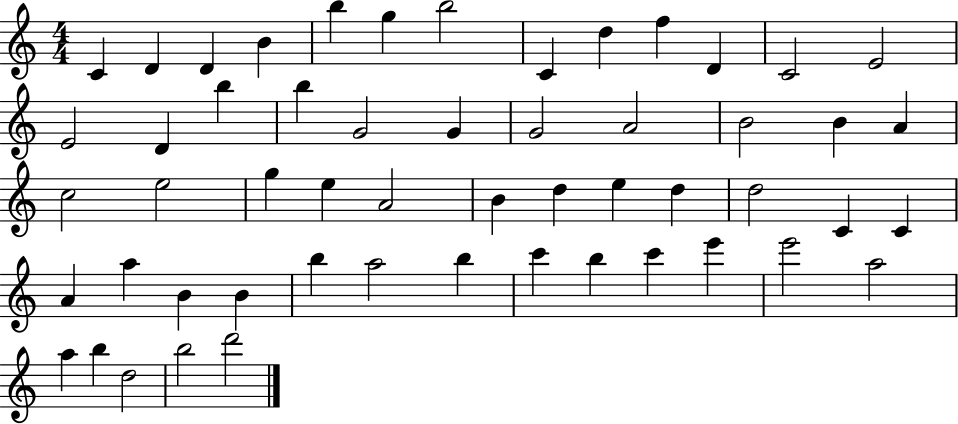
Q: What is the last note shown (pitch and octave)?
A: D6